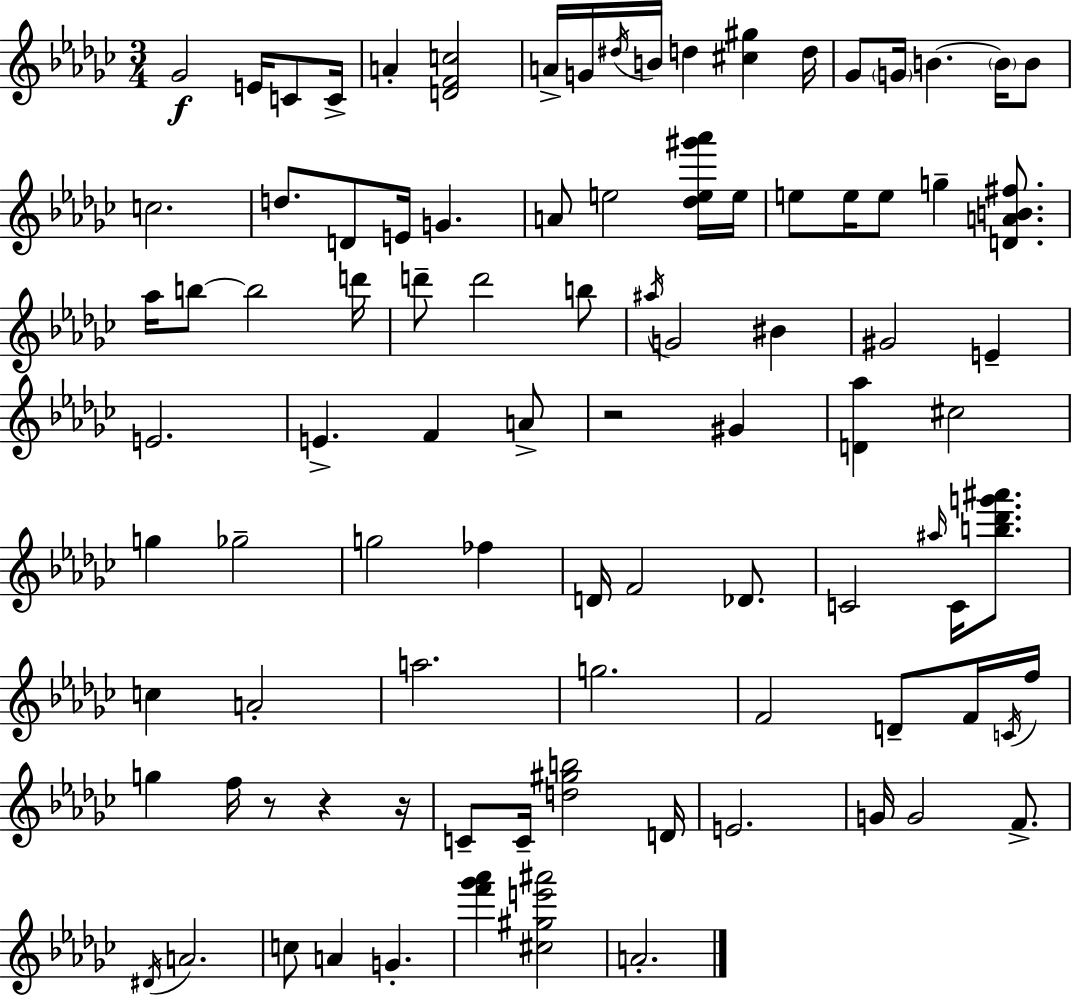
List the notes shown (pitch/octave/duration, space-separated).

Gb4/h E4/s C4/e C4/s A4/q [D4,F4,C5]/h A4/s G4/s {D#5/s} B4/s D5/q [C#5,G#5]/q D5/s Gb4/e G4/s B4/q. B4/s B4/e C5/h. D5/e. D4/e E4/s G4/q. A4/e E5/h [Db5,E5,G#6,Ab6]/s E5/s E5/e E5/s E5/e G5/q [D4,A4,B4,F#5]/e. Ab5/s B5/e B5/h D6/s D6/e D6/h B5/e {A#5/s} G4/h B#4/q G#4/h E4/q E4/h. E4/q. F4/q A4/e R/h G#4/q [D4,Ab5]/q C#5/h G5/q Gb5/h G5/h Fb5/q D4/s F4/h Db4/e. C4/h {A#5/s} C4/s [B5,Db6,G6,A#6]/e. C5/q A4/h A5/h. G5/h. F4/h D4/e F4/s {C4/s} F5/s G5/q F5/s R/e R/q R/s C4/e C4/s [D5,G#5,B5]/h D4/s E4/h. G4/s G4/h F4/e. {D#4/s} A4/h. C5/e A4/q G4/q. [F6,Gb6,Ab6]/q [C#5,G#5,E6,A#6]/h A4/h.